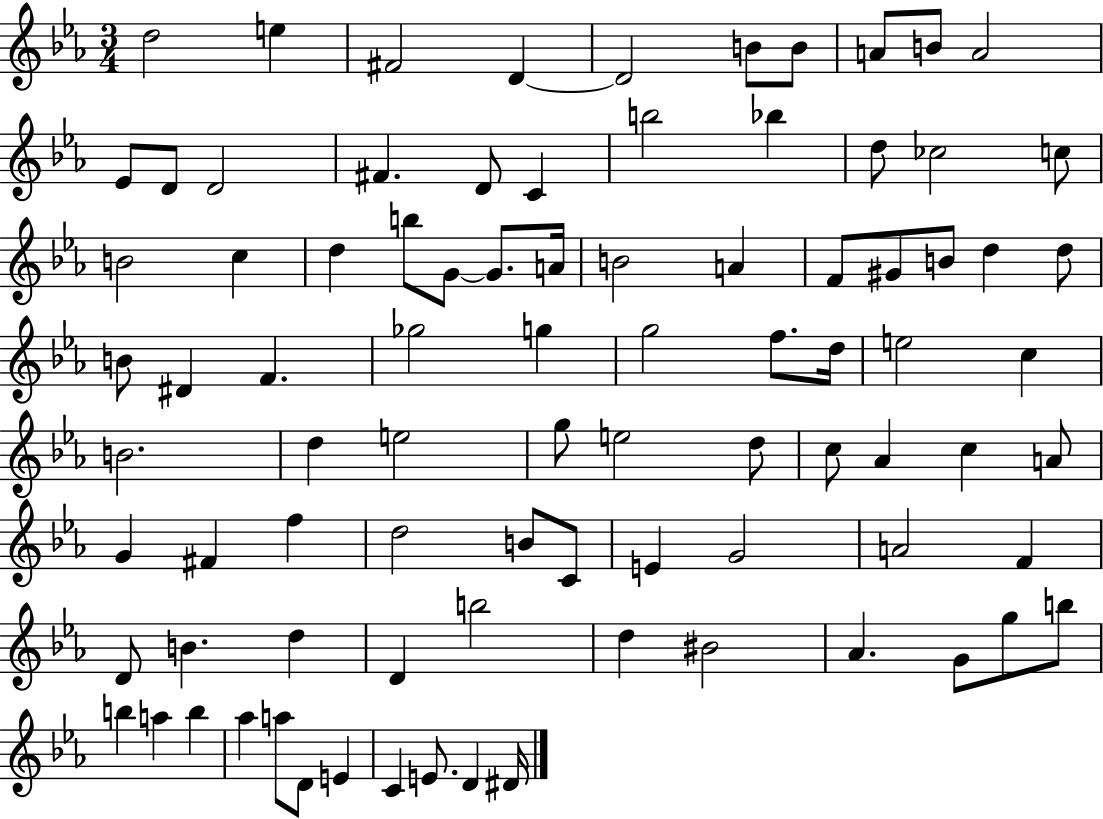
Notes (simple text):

D5/h E5/q F#4/h D4/q D4/h B4/e B4/e A4/e B4/e A4/h Eb4/e D4/e D4/h F#4/q. D4/e C4/q B5/h Bb5/q D5/e Cb5/h C5/e B4/h C5/q D5/q B5/e G4/e G4/e. A4/s B4/h A4/q F4/e G#4/e B4/e D5/q D5/e B4/e D#4/q F4/q. Gb5/h G5/q G5/h F5/e. D5/s E5/h C5/q B4/h. D5/q E5/h G5/e E5/h D5/e C5/e Ab4/q C5/q A4/e G4/q F#4/q F5/q D5/h B4/e C4/e E4/q G4/h A4/h F4/q D4/e B4/q. D5/q D4/q B5/h D5/q B#4/h Ab4/q. G4/e G5/e B5/e B5/q A5/q B5/q Ab5/q A5/e D4/e E4/q C4/q E4/e. D4/q D#4/s